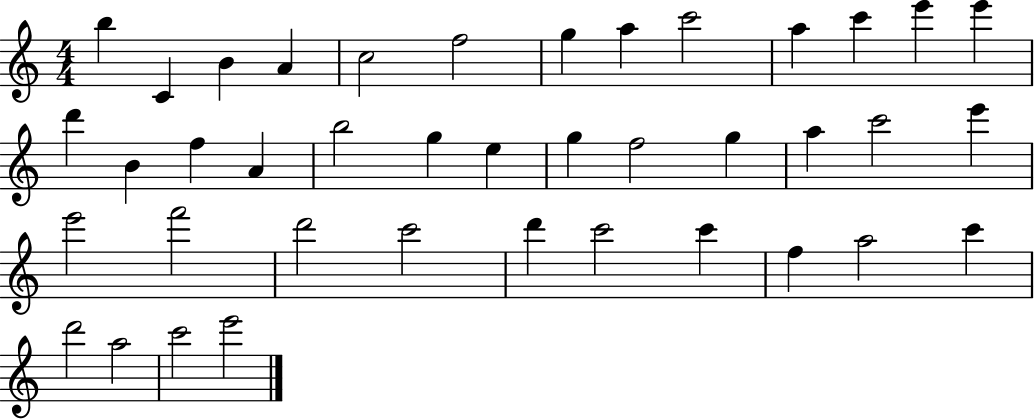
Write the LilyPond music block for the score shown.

{
  \clef treble
  \numericTimeSignature
  \time 4/4
  \key c \major
  b''4 c'4 b'4 a'4 | c''2 f''2 | g''4 a''4 c'''2 | a''4 c'''4 e'''4 e'''4 | \break d'''4 b'4 f''4 a'4 | b''2 g''4 e''4 | g''4 f''2 g''4 | a''4 c'''2 e'''4 | \break e'''2 f'''2 | d'''2 c'''2 | d'''4 c'''2 c'''4 | f''4 a''2 c'''4 | \break d'''2 a''2 | c'''2 e'''2 | \bar "|."
}